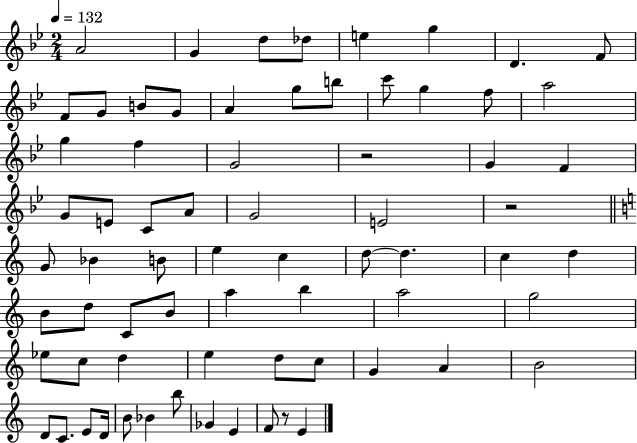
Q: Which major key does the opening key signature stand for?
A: Bb major